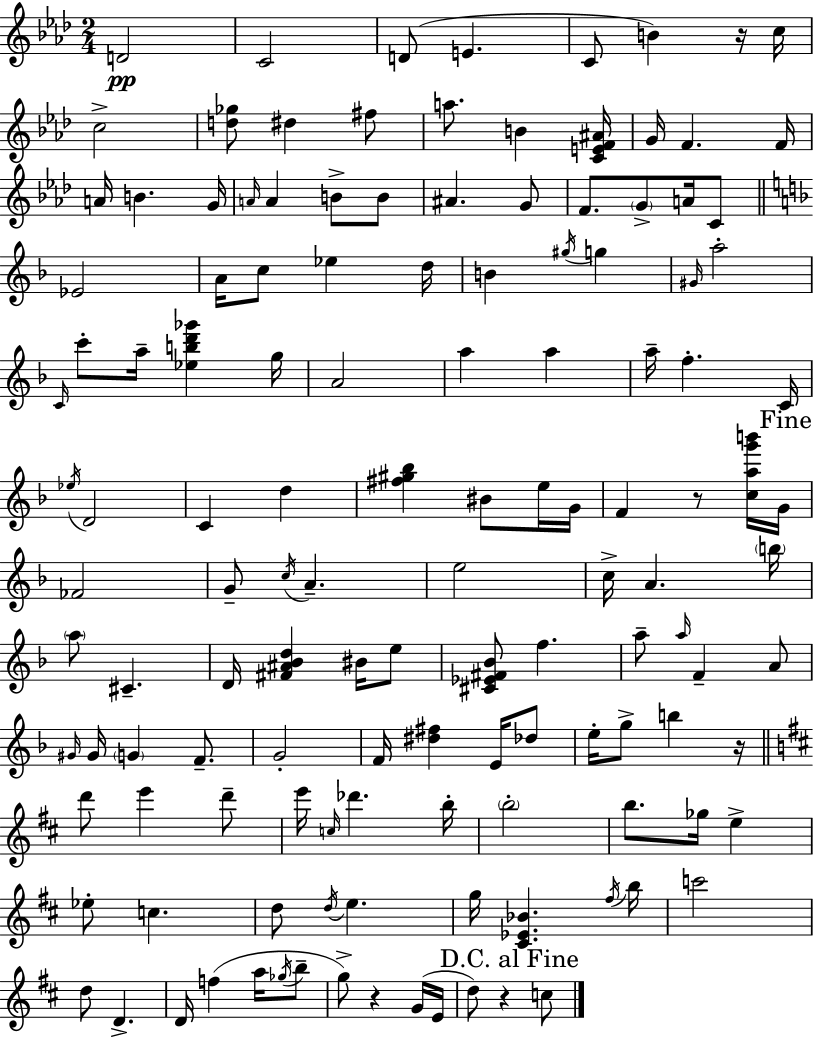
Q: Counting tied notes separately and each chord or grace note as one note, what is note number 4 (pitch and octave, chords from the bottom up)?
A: E4